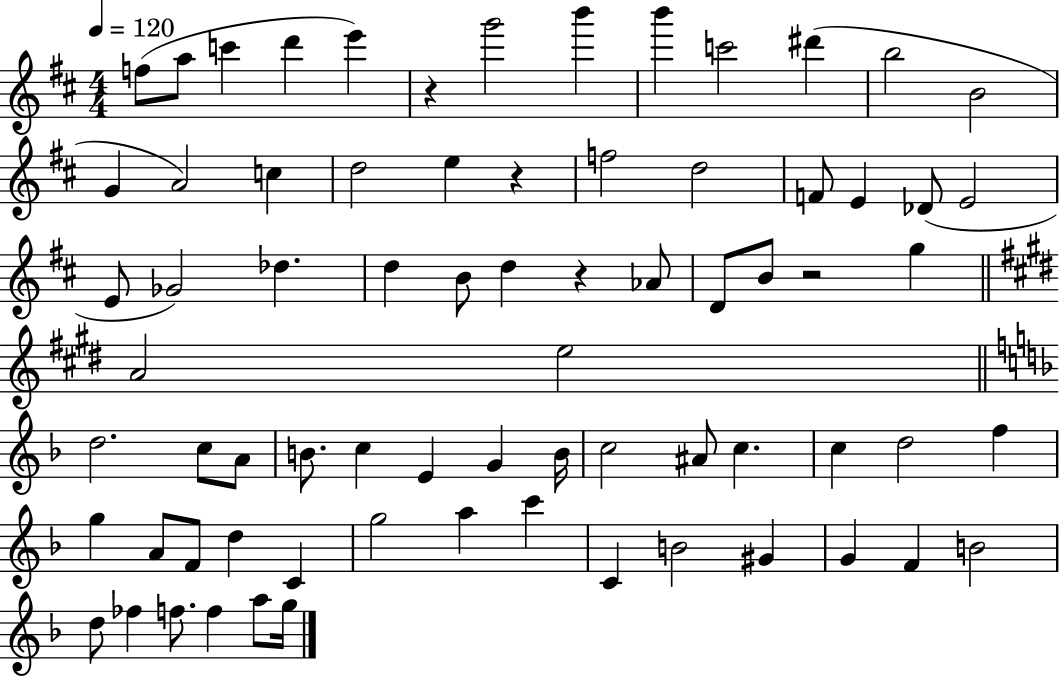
X:1
T:
M:4/4
L:1/8
Q:1/4=120
K:D
(=f a =c'2 d'2 e'2) | z2 g'4 b'2 | b'2 =c'4 (^d'2 | b4 B4 |
G2 A4) =c2 | d4 e2 z2 | =f4 d4 | =F E2 (_D E4 |
E _G4) _d3 | d2 B d2 z2 _A | D B z4 g2 ||
K:E
A4 e4 ||
K:F
d6 c A | =B3/2 c2 E2 G2 =B/2 | c4 ^A c3 | c2 d4 f2 |
g2 A F d2 C2 | g4 a2 c'2 | C2 =B4 ^G2 | G2 F2 =B4 |
d _f2 =f3/2 =f2 a g/2 |]